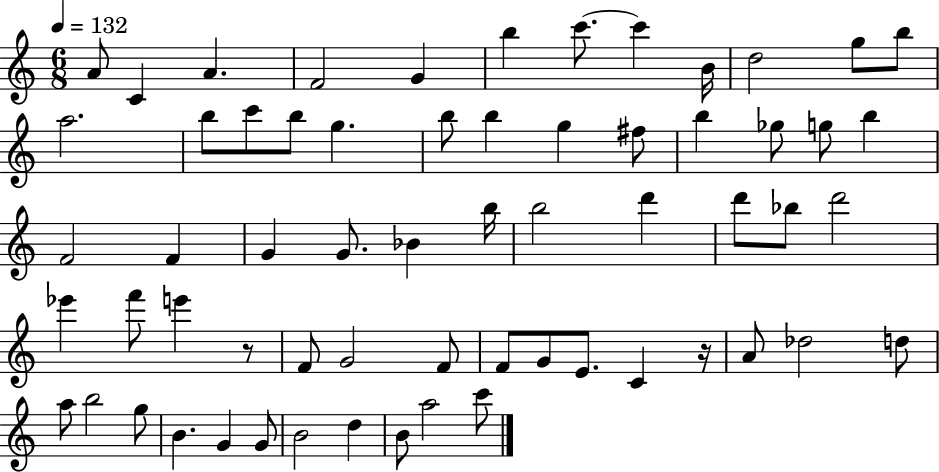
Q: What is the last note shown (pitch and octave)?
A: C6